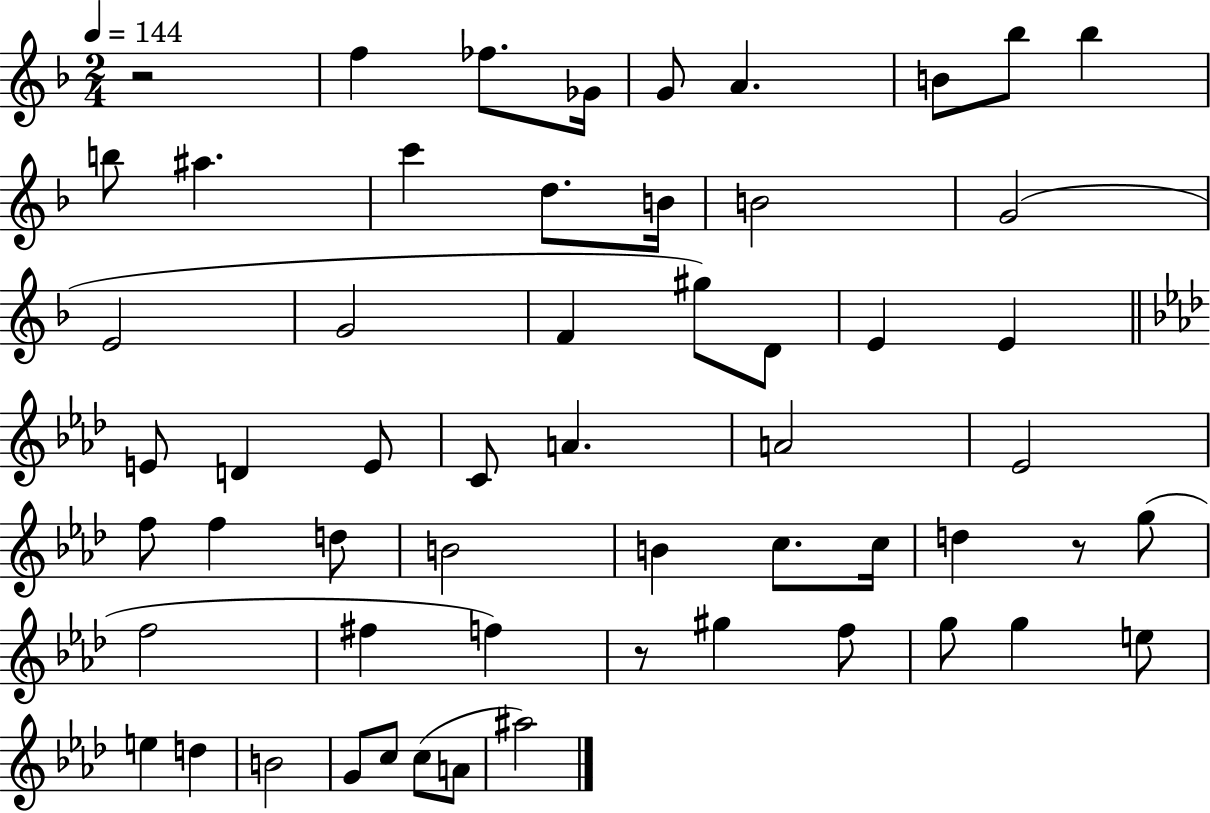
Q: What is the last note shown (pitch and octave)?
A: A#5